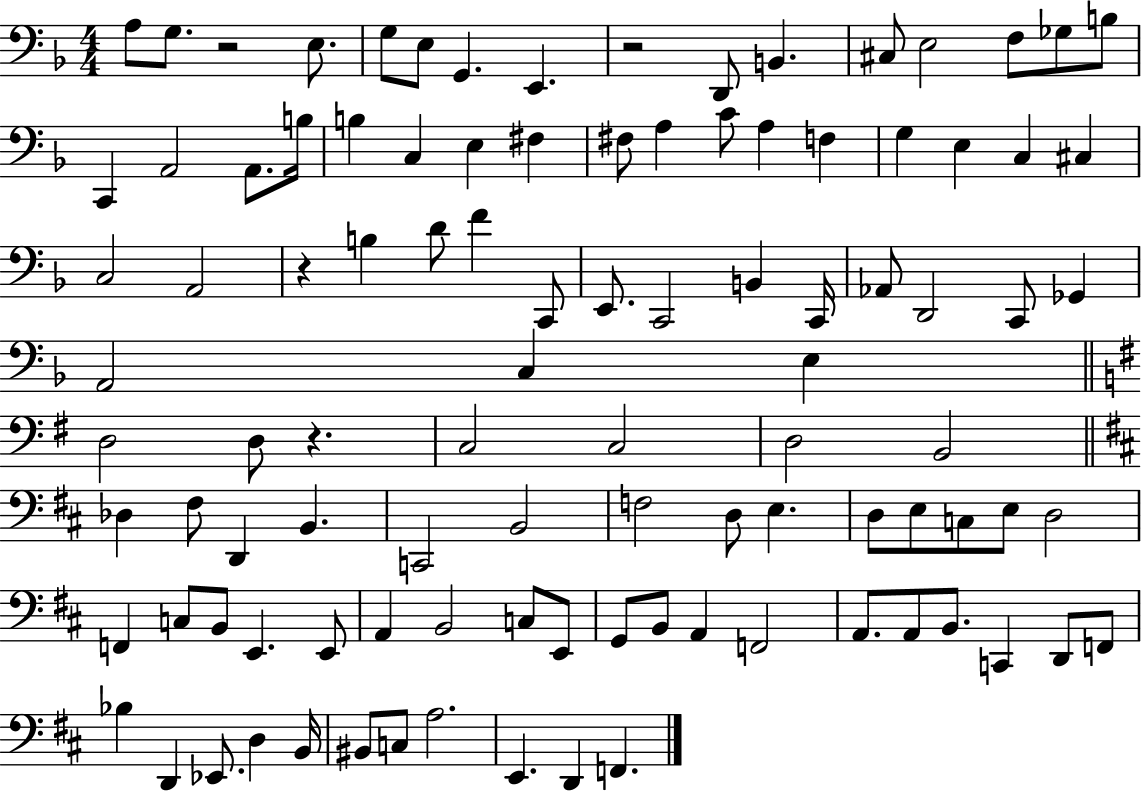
A3/e G3/e. R/h E3/e. G3/e E3/e G2/q. E2/q. R/h D2/e B2/q. C#3/e E3/h F3/e Gb3/e B3/e C2/q A2/h A2/e. B3/s B3/q C3/q E3/q F#3/q F#3/e A3/q C4/e A3/q F3/q G3/q E3/q C3/q C#3/q C3/h A2/h R/q B3/q D4/e F4/q C2/e E2/e. C2/h B2/q C2/s Ab2/e D2/h C2/e Gb2/q A2/h C3/q E3/q D3/h D3/e R/q. C3/h C3/h D3/h B2/h Db3/q F#3/e D2/q B2/q. C2/h B2/h F3/h D3/e E3/q. D3/e E3/e C3/e E3/e D3/h F2/q C3/e B2/e E2/q. E2/e A2/q B2/h C3/e E2/e G2/e B2/e A2/q F2/h A2/e. A2/e B2/e. C2/q D2/e F2/e Bb3/q D2/q Eb2/e. D3/q B2/s B#2/e C3/e A3/h. E2/q. D2/q F2/q.